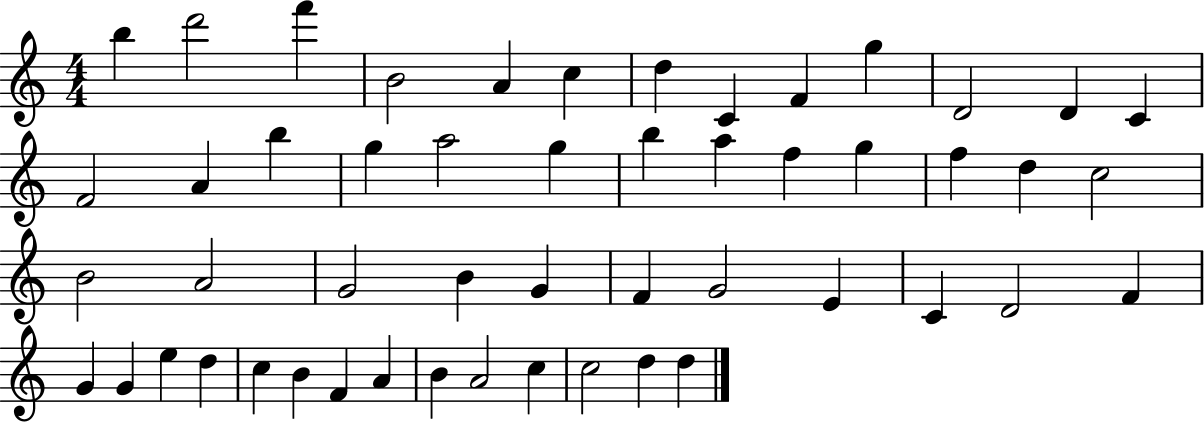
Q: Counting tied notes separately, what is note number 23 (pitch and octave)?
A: G5